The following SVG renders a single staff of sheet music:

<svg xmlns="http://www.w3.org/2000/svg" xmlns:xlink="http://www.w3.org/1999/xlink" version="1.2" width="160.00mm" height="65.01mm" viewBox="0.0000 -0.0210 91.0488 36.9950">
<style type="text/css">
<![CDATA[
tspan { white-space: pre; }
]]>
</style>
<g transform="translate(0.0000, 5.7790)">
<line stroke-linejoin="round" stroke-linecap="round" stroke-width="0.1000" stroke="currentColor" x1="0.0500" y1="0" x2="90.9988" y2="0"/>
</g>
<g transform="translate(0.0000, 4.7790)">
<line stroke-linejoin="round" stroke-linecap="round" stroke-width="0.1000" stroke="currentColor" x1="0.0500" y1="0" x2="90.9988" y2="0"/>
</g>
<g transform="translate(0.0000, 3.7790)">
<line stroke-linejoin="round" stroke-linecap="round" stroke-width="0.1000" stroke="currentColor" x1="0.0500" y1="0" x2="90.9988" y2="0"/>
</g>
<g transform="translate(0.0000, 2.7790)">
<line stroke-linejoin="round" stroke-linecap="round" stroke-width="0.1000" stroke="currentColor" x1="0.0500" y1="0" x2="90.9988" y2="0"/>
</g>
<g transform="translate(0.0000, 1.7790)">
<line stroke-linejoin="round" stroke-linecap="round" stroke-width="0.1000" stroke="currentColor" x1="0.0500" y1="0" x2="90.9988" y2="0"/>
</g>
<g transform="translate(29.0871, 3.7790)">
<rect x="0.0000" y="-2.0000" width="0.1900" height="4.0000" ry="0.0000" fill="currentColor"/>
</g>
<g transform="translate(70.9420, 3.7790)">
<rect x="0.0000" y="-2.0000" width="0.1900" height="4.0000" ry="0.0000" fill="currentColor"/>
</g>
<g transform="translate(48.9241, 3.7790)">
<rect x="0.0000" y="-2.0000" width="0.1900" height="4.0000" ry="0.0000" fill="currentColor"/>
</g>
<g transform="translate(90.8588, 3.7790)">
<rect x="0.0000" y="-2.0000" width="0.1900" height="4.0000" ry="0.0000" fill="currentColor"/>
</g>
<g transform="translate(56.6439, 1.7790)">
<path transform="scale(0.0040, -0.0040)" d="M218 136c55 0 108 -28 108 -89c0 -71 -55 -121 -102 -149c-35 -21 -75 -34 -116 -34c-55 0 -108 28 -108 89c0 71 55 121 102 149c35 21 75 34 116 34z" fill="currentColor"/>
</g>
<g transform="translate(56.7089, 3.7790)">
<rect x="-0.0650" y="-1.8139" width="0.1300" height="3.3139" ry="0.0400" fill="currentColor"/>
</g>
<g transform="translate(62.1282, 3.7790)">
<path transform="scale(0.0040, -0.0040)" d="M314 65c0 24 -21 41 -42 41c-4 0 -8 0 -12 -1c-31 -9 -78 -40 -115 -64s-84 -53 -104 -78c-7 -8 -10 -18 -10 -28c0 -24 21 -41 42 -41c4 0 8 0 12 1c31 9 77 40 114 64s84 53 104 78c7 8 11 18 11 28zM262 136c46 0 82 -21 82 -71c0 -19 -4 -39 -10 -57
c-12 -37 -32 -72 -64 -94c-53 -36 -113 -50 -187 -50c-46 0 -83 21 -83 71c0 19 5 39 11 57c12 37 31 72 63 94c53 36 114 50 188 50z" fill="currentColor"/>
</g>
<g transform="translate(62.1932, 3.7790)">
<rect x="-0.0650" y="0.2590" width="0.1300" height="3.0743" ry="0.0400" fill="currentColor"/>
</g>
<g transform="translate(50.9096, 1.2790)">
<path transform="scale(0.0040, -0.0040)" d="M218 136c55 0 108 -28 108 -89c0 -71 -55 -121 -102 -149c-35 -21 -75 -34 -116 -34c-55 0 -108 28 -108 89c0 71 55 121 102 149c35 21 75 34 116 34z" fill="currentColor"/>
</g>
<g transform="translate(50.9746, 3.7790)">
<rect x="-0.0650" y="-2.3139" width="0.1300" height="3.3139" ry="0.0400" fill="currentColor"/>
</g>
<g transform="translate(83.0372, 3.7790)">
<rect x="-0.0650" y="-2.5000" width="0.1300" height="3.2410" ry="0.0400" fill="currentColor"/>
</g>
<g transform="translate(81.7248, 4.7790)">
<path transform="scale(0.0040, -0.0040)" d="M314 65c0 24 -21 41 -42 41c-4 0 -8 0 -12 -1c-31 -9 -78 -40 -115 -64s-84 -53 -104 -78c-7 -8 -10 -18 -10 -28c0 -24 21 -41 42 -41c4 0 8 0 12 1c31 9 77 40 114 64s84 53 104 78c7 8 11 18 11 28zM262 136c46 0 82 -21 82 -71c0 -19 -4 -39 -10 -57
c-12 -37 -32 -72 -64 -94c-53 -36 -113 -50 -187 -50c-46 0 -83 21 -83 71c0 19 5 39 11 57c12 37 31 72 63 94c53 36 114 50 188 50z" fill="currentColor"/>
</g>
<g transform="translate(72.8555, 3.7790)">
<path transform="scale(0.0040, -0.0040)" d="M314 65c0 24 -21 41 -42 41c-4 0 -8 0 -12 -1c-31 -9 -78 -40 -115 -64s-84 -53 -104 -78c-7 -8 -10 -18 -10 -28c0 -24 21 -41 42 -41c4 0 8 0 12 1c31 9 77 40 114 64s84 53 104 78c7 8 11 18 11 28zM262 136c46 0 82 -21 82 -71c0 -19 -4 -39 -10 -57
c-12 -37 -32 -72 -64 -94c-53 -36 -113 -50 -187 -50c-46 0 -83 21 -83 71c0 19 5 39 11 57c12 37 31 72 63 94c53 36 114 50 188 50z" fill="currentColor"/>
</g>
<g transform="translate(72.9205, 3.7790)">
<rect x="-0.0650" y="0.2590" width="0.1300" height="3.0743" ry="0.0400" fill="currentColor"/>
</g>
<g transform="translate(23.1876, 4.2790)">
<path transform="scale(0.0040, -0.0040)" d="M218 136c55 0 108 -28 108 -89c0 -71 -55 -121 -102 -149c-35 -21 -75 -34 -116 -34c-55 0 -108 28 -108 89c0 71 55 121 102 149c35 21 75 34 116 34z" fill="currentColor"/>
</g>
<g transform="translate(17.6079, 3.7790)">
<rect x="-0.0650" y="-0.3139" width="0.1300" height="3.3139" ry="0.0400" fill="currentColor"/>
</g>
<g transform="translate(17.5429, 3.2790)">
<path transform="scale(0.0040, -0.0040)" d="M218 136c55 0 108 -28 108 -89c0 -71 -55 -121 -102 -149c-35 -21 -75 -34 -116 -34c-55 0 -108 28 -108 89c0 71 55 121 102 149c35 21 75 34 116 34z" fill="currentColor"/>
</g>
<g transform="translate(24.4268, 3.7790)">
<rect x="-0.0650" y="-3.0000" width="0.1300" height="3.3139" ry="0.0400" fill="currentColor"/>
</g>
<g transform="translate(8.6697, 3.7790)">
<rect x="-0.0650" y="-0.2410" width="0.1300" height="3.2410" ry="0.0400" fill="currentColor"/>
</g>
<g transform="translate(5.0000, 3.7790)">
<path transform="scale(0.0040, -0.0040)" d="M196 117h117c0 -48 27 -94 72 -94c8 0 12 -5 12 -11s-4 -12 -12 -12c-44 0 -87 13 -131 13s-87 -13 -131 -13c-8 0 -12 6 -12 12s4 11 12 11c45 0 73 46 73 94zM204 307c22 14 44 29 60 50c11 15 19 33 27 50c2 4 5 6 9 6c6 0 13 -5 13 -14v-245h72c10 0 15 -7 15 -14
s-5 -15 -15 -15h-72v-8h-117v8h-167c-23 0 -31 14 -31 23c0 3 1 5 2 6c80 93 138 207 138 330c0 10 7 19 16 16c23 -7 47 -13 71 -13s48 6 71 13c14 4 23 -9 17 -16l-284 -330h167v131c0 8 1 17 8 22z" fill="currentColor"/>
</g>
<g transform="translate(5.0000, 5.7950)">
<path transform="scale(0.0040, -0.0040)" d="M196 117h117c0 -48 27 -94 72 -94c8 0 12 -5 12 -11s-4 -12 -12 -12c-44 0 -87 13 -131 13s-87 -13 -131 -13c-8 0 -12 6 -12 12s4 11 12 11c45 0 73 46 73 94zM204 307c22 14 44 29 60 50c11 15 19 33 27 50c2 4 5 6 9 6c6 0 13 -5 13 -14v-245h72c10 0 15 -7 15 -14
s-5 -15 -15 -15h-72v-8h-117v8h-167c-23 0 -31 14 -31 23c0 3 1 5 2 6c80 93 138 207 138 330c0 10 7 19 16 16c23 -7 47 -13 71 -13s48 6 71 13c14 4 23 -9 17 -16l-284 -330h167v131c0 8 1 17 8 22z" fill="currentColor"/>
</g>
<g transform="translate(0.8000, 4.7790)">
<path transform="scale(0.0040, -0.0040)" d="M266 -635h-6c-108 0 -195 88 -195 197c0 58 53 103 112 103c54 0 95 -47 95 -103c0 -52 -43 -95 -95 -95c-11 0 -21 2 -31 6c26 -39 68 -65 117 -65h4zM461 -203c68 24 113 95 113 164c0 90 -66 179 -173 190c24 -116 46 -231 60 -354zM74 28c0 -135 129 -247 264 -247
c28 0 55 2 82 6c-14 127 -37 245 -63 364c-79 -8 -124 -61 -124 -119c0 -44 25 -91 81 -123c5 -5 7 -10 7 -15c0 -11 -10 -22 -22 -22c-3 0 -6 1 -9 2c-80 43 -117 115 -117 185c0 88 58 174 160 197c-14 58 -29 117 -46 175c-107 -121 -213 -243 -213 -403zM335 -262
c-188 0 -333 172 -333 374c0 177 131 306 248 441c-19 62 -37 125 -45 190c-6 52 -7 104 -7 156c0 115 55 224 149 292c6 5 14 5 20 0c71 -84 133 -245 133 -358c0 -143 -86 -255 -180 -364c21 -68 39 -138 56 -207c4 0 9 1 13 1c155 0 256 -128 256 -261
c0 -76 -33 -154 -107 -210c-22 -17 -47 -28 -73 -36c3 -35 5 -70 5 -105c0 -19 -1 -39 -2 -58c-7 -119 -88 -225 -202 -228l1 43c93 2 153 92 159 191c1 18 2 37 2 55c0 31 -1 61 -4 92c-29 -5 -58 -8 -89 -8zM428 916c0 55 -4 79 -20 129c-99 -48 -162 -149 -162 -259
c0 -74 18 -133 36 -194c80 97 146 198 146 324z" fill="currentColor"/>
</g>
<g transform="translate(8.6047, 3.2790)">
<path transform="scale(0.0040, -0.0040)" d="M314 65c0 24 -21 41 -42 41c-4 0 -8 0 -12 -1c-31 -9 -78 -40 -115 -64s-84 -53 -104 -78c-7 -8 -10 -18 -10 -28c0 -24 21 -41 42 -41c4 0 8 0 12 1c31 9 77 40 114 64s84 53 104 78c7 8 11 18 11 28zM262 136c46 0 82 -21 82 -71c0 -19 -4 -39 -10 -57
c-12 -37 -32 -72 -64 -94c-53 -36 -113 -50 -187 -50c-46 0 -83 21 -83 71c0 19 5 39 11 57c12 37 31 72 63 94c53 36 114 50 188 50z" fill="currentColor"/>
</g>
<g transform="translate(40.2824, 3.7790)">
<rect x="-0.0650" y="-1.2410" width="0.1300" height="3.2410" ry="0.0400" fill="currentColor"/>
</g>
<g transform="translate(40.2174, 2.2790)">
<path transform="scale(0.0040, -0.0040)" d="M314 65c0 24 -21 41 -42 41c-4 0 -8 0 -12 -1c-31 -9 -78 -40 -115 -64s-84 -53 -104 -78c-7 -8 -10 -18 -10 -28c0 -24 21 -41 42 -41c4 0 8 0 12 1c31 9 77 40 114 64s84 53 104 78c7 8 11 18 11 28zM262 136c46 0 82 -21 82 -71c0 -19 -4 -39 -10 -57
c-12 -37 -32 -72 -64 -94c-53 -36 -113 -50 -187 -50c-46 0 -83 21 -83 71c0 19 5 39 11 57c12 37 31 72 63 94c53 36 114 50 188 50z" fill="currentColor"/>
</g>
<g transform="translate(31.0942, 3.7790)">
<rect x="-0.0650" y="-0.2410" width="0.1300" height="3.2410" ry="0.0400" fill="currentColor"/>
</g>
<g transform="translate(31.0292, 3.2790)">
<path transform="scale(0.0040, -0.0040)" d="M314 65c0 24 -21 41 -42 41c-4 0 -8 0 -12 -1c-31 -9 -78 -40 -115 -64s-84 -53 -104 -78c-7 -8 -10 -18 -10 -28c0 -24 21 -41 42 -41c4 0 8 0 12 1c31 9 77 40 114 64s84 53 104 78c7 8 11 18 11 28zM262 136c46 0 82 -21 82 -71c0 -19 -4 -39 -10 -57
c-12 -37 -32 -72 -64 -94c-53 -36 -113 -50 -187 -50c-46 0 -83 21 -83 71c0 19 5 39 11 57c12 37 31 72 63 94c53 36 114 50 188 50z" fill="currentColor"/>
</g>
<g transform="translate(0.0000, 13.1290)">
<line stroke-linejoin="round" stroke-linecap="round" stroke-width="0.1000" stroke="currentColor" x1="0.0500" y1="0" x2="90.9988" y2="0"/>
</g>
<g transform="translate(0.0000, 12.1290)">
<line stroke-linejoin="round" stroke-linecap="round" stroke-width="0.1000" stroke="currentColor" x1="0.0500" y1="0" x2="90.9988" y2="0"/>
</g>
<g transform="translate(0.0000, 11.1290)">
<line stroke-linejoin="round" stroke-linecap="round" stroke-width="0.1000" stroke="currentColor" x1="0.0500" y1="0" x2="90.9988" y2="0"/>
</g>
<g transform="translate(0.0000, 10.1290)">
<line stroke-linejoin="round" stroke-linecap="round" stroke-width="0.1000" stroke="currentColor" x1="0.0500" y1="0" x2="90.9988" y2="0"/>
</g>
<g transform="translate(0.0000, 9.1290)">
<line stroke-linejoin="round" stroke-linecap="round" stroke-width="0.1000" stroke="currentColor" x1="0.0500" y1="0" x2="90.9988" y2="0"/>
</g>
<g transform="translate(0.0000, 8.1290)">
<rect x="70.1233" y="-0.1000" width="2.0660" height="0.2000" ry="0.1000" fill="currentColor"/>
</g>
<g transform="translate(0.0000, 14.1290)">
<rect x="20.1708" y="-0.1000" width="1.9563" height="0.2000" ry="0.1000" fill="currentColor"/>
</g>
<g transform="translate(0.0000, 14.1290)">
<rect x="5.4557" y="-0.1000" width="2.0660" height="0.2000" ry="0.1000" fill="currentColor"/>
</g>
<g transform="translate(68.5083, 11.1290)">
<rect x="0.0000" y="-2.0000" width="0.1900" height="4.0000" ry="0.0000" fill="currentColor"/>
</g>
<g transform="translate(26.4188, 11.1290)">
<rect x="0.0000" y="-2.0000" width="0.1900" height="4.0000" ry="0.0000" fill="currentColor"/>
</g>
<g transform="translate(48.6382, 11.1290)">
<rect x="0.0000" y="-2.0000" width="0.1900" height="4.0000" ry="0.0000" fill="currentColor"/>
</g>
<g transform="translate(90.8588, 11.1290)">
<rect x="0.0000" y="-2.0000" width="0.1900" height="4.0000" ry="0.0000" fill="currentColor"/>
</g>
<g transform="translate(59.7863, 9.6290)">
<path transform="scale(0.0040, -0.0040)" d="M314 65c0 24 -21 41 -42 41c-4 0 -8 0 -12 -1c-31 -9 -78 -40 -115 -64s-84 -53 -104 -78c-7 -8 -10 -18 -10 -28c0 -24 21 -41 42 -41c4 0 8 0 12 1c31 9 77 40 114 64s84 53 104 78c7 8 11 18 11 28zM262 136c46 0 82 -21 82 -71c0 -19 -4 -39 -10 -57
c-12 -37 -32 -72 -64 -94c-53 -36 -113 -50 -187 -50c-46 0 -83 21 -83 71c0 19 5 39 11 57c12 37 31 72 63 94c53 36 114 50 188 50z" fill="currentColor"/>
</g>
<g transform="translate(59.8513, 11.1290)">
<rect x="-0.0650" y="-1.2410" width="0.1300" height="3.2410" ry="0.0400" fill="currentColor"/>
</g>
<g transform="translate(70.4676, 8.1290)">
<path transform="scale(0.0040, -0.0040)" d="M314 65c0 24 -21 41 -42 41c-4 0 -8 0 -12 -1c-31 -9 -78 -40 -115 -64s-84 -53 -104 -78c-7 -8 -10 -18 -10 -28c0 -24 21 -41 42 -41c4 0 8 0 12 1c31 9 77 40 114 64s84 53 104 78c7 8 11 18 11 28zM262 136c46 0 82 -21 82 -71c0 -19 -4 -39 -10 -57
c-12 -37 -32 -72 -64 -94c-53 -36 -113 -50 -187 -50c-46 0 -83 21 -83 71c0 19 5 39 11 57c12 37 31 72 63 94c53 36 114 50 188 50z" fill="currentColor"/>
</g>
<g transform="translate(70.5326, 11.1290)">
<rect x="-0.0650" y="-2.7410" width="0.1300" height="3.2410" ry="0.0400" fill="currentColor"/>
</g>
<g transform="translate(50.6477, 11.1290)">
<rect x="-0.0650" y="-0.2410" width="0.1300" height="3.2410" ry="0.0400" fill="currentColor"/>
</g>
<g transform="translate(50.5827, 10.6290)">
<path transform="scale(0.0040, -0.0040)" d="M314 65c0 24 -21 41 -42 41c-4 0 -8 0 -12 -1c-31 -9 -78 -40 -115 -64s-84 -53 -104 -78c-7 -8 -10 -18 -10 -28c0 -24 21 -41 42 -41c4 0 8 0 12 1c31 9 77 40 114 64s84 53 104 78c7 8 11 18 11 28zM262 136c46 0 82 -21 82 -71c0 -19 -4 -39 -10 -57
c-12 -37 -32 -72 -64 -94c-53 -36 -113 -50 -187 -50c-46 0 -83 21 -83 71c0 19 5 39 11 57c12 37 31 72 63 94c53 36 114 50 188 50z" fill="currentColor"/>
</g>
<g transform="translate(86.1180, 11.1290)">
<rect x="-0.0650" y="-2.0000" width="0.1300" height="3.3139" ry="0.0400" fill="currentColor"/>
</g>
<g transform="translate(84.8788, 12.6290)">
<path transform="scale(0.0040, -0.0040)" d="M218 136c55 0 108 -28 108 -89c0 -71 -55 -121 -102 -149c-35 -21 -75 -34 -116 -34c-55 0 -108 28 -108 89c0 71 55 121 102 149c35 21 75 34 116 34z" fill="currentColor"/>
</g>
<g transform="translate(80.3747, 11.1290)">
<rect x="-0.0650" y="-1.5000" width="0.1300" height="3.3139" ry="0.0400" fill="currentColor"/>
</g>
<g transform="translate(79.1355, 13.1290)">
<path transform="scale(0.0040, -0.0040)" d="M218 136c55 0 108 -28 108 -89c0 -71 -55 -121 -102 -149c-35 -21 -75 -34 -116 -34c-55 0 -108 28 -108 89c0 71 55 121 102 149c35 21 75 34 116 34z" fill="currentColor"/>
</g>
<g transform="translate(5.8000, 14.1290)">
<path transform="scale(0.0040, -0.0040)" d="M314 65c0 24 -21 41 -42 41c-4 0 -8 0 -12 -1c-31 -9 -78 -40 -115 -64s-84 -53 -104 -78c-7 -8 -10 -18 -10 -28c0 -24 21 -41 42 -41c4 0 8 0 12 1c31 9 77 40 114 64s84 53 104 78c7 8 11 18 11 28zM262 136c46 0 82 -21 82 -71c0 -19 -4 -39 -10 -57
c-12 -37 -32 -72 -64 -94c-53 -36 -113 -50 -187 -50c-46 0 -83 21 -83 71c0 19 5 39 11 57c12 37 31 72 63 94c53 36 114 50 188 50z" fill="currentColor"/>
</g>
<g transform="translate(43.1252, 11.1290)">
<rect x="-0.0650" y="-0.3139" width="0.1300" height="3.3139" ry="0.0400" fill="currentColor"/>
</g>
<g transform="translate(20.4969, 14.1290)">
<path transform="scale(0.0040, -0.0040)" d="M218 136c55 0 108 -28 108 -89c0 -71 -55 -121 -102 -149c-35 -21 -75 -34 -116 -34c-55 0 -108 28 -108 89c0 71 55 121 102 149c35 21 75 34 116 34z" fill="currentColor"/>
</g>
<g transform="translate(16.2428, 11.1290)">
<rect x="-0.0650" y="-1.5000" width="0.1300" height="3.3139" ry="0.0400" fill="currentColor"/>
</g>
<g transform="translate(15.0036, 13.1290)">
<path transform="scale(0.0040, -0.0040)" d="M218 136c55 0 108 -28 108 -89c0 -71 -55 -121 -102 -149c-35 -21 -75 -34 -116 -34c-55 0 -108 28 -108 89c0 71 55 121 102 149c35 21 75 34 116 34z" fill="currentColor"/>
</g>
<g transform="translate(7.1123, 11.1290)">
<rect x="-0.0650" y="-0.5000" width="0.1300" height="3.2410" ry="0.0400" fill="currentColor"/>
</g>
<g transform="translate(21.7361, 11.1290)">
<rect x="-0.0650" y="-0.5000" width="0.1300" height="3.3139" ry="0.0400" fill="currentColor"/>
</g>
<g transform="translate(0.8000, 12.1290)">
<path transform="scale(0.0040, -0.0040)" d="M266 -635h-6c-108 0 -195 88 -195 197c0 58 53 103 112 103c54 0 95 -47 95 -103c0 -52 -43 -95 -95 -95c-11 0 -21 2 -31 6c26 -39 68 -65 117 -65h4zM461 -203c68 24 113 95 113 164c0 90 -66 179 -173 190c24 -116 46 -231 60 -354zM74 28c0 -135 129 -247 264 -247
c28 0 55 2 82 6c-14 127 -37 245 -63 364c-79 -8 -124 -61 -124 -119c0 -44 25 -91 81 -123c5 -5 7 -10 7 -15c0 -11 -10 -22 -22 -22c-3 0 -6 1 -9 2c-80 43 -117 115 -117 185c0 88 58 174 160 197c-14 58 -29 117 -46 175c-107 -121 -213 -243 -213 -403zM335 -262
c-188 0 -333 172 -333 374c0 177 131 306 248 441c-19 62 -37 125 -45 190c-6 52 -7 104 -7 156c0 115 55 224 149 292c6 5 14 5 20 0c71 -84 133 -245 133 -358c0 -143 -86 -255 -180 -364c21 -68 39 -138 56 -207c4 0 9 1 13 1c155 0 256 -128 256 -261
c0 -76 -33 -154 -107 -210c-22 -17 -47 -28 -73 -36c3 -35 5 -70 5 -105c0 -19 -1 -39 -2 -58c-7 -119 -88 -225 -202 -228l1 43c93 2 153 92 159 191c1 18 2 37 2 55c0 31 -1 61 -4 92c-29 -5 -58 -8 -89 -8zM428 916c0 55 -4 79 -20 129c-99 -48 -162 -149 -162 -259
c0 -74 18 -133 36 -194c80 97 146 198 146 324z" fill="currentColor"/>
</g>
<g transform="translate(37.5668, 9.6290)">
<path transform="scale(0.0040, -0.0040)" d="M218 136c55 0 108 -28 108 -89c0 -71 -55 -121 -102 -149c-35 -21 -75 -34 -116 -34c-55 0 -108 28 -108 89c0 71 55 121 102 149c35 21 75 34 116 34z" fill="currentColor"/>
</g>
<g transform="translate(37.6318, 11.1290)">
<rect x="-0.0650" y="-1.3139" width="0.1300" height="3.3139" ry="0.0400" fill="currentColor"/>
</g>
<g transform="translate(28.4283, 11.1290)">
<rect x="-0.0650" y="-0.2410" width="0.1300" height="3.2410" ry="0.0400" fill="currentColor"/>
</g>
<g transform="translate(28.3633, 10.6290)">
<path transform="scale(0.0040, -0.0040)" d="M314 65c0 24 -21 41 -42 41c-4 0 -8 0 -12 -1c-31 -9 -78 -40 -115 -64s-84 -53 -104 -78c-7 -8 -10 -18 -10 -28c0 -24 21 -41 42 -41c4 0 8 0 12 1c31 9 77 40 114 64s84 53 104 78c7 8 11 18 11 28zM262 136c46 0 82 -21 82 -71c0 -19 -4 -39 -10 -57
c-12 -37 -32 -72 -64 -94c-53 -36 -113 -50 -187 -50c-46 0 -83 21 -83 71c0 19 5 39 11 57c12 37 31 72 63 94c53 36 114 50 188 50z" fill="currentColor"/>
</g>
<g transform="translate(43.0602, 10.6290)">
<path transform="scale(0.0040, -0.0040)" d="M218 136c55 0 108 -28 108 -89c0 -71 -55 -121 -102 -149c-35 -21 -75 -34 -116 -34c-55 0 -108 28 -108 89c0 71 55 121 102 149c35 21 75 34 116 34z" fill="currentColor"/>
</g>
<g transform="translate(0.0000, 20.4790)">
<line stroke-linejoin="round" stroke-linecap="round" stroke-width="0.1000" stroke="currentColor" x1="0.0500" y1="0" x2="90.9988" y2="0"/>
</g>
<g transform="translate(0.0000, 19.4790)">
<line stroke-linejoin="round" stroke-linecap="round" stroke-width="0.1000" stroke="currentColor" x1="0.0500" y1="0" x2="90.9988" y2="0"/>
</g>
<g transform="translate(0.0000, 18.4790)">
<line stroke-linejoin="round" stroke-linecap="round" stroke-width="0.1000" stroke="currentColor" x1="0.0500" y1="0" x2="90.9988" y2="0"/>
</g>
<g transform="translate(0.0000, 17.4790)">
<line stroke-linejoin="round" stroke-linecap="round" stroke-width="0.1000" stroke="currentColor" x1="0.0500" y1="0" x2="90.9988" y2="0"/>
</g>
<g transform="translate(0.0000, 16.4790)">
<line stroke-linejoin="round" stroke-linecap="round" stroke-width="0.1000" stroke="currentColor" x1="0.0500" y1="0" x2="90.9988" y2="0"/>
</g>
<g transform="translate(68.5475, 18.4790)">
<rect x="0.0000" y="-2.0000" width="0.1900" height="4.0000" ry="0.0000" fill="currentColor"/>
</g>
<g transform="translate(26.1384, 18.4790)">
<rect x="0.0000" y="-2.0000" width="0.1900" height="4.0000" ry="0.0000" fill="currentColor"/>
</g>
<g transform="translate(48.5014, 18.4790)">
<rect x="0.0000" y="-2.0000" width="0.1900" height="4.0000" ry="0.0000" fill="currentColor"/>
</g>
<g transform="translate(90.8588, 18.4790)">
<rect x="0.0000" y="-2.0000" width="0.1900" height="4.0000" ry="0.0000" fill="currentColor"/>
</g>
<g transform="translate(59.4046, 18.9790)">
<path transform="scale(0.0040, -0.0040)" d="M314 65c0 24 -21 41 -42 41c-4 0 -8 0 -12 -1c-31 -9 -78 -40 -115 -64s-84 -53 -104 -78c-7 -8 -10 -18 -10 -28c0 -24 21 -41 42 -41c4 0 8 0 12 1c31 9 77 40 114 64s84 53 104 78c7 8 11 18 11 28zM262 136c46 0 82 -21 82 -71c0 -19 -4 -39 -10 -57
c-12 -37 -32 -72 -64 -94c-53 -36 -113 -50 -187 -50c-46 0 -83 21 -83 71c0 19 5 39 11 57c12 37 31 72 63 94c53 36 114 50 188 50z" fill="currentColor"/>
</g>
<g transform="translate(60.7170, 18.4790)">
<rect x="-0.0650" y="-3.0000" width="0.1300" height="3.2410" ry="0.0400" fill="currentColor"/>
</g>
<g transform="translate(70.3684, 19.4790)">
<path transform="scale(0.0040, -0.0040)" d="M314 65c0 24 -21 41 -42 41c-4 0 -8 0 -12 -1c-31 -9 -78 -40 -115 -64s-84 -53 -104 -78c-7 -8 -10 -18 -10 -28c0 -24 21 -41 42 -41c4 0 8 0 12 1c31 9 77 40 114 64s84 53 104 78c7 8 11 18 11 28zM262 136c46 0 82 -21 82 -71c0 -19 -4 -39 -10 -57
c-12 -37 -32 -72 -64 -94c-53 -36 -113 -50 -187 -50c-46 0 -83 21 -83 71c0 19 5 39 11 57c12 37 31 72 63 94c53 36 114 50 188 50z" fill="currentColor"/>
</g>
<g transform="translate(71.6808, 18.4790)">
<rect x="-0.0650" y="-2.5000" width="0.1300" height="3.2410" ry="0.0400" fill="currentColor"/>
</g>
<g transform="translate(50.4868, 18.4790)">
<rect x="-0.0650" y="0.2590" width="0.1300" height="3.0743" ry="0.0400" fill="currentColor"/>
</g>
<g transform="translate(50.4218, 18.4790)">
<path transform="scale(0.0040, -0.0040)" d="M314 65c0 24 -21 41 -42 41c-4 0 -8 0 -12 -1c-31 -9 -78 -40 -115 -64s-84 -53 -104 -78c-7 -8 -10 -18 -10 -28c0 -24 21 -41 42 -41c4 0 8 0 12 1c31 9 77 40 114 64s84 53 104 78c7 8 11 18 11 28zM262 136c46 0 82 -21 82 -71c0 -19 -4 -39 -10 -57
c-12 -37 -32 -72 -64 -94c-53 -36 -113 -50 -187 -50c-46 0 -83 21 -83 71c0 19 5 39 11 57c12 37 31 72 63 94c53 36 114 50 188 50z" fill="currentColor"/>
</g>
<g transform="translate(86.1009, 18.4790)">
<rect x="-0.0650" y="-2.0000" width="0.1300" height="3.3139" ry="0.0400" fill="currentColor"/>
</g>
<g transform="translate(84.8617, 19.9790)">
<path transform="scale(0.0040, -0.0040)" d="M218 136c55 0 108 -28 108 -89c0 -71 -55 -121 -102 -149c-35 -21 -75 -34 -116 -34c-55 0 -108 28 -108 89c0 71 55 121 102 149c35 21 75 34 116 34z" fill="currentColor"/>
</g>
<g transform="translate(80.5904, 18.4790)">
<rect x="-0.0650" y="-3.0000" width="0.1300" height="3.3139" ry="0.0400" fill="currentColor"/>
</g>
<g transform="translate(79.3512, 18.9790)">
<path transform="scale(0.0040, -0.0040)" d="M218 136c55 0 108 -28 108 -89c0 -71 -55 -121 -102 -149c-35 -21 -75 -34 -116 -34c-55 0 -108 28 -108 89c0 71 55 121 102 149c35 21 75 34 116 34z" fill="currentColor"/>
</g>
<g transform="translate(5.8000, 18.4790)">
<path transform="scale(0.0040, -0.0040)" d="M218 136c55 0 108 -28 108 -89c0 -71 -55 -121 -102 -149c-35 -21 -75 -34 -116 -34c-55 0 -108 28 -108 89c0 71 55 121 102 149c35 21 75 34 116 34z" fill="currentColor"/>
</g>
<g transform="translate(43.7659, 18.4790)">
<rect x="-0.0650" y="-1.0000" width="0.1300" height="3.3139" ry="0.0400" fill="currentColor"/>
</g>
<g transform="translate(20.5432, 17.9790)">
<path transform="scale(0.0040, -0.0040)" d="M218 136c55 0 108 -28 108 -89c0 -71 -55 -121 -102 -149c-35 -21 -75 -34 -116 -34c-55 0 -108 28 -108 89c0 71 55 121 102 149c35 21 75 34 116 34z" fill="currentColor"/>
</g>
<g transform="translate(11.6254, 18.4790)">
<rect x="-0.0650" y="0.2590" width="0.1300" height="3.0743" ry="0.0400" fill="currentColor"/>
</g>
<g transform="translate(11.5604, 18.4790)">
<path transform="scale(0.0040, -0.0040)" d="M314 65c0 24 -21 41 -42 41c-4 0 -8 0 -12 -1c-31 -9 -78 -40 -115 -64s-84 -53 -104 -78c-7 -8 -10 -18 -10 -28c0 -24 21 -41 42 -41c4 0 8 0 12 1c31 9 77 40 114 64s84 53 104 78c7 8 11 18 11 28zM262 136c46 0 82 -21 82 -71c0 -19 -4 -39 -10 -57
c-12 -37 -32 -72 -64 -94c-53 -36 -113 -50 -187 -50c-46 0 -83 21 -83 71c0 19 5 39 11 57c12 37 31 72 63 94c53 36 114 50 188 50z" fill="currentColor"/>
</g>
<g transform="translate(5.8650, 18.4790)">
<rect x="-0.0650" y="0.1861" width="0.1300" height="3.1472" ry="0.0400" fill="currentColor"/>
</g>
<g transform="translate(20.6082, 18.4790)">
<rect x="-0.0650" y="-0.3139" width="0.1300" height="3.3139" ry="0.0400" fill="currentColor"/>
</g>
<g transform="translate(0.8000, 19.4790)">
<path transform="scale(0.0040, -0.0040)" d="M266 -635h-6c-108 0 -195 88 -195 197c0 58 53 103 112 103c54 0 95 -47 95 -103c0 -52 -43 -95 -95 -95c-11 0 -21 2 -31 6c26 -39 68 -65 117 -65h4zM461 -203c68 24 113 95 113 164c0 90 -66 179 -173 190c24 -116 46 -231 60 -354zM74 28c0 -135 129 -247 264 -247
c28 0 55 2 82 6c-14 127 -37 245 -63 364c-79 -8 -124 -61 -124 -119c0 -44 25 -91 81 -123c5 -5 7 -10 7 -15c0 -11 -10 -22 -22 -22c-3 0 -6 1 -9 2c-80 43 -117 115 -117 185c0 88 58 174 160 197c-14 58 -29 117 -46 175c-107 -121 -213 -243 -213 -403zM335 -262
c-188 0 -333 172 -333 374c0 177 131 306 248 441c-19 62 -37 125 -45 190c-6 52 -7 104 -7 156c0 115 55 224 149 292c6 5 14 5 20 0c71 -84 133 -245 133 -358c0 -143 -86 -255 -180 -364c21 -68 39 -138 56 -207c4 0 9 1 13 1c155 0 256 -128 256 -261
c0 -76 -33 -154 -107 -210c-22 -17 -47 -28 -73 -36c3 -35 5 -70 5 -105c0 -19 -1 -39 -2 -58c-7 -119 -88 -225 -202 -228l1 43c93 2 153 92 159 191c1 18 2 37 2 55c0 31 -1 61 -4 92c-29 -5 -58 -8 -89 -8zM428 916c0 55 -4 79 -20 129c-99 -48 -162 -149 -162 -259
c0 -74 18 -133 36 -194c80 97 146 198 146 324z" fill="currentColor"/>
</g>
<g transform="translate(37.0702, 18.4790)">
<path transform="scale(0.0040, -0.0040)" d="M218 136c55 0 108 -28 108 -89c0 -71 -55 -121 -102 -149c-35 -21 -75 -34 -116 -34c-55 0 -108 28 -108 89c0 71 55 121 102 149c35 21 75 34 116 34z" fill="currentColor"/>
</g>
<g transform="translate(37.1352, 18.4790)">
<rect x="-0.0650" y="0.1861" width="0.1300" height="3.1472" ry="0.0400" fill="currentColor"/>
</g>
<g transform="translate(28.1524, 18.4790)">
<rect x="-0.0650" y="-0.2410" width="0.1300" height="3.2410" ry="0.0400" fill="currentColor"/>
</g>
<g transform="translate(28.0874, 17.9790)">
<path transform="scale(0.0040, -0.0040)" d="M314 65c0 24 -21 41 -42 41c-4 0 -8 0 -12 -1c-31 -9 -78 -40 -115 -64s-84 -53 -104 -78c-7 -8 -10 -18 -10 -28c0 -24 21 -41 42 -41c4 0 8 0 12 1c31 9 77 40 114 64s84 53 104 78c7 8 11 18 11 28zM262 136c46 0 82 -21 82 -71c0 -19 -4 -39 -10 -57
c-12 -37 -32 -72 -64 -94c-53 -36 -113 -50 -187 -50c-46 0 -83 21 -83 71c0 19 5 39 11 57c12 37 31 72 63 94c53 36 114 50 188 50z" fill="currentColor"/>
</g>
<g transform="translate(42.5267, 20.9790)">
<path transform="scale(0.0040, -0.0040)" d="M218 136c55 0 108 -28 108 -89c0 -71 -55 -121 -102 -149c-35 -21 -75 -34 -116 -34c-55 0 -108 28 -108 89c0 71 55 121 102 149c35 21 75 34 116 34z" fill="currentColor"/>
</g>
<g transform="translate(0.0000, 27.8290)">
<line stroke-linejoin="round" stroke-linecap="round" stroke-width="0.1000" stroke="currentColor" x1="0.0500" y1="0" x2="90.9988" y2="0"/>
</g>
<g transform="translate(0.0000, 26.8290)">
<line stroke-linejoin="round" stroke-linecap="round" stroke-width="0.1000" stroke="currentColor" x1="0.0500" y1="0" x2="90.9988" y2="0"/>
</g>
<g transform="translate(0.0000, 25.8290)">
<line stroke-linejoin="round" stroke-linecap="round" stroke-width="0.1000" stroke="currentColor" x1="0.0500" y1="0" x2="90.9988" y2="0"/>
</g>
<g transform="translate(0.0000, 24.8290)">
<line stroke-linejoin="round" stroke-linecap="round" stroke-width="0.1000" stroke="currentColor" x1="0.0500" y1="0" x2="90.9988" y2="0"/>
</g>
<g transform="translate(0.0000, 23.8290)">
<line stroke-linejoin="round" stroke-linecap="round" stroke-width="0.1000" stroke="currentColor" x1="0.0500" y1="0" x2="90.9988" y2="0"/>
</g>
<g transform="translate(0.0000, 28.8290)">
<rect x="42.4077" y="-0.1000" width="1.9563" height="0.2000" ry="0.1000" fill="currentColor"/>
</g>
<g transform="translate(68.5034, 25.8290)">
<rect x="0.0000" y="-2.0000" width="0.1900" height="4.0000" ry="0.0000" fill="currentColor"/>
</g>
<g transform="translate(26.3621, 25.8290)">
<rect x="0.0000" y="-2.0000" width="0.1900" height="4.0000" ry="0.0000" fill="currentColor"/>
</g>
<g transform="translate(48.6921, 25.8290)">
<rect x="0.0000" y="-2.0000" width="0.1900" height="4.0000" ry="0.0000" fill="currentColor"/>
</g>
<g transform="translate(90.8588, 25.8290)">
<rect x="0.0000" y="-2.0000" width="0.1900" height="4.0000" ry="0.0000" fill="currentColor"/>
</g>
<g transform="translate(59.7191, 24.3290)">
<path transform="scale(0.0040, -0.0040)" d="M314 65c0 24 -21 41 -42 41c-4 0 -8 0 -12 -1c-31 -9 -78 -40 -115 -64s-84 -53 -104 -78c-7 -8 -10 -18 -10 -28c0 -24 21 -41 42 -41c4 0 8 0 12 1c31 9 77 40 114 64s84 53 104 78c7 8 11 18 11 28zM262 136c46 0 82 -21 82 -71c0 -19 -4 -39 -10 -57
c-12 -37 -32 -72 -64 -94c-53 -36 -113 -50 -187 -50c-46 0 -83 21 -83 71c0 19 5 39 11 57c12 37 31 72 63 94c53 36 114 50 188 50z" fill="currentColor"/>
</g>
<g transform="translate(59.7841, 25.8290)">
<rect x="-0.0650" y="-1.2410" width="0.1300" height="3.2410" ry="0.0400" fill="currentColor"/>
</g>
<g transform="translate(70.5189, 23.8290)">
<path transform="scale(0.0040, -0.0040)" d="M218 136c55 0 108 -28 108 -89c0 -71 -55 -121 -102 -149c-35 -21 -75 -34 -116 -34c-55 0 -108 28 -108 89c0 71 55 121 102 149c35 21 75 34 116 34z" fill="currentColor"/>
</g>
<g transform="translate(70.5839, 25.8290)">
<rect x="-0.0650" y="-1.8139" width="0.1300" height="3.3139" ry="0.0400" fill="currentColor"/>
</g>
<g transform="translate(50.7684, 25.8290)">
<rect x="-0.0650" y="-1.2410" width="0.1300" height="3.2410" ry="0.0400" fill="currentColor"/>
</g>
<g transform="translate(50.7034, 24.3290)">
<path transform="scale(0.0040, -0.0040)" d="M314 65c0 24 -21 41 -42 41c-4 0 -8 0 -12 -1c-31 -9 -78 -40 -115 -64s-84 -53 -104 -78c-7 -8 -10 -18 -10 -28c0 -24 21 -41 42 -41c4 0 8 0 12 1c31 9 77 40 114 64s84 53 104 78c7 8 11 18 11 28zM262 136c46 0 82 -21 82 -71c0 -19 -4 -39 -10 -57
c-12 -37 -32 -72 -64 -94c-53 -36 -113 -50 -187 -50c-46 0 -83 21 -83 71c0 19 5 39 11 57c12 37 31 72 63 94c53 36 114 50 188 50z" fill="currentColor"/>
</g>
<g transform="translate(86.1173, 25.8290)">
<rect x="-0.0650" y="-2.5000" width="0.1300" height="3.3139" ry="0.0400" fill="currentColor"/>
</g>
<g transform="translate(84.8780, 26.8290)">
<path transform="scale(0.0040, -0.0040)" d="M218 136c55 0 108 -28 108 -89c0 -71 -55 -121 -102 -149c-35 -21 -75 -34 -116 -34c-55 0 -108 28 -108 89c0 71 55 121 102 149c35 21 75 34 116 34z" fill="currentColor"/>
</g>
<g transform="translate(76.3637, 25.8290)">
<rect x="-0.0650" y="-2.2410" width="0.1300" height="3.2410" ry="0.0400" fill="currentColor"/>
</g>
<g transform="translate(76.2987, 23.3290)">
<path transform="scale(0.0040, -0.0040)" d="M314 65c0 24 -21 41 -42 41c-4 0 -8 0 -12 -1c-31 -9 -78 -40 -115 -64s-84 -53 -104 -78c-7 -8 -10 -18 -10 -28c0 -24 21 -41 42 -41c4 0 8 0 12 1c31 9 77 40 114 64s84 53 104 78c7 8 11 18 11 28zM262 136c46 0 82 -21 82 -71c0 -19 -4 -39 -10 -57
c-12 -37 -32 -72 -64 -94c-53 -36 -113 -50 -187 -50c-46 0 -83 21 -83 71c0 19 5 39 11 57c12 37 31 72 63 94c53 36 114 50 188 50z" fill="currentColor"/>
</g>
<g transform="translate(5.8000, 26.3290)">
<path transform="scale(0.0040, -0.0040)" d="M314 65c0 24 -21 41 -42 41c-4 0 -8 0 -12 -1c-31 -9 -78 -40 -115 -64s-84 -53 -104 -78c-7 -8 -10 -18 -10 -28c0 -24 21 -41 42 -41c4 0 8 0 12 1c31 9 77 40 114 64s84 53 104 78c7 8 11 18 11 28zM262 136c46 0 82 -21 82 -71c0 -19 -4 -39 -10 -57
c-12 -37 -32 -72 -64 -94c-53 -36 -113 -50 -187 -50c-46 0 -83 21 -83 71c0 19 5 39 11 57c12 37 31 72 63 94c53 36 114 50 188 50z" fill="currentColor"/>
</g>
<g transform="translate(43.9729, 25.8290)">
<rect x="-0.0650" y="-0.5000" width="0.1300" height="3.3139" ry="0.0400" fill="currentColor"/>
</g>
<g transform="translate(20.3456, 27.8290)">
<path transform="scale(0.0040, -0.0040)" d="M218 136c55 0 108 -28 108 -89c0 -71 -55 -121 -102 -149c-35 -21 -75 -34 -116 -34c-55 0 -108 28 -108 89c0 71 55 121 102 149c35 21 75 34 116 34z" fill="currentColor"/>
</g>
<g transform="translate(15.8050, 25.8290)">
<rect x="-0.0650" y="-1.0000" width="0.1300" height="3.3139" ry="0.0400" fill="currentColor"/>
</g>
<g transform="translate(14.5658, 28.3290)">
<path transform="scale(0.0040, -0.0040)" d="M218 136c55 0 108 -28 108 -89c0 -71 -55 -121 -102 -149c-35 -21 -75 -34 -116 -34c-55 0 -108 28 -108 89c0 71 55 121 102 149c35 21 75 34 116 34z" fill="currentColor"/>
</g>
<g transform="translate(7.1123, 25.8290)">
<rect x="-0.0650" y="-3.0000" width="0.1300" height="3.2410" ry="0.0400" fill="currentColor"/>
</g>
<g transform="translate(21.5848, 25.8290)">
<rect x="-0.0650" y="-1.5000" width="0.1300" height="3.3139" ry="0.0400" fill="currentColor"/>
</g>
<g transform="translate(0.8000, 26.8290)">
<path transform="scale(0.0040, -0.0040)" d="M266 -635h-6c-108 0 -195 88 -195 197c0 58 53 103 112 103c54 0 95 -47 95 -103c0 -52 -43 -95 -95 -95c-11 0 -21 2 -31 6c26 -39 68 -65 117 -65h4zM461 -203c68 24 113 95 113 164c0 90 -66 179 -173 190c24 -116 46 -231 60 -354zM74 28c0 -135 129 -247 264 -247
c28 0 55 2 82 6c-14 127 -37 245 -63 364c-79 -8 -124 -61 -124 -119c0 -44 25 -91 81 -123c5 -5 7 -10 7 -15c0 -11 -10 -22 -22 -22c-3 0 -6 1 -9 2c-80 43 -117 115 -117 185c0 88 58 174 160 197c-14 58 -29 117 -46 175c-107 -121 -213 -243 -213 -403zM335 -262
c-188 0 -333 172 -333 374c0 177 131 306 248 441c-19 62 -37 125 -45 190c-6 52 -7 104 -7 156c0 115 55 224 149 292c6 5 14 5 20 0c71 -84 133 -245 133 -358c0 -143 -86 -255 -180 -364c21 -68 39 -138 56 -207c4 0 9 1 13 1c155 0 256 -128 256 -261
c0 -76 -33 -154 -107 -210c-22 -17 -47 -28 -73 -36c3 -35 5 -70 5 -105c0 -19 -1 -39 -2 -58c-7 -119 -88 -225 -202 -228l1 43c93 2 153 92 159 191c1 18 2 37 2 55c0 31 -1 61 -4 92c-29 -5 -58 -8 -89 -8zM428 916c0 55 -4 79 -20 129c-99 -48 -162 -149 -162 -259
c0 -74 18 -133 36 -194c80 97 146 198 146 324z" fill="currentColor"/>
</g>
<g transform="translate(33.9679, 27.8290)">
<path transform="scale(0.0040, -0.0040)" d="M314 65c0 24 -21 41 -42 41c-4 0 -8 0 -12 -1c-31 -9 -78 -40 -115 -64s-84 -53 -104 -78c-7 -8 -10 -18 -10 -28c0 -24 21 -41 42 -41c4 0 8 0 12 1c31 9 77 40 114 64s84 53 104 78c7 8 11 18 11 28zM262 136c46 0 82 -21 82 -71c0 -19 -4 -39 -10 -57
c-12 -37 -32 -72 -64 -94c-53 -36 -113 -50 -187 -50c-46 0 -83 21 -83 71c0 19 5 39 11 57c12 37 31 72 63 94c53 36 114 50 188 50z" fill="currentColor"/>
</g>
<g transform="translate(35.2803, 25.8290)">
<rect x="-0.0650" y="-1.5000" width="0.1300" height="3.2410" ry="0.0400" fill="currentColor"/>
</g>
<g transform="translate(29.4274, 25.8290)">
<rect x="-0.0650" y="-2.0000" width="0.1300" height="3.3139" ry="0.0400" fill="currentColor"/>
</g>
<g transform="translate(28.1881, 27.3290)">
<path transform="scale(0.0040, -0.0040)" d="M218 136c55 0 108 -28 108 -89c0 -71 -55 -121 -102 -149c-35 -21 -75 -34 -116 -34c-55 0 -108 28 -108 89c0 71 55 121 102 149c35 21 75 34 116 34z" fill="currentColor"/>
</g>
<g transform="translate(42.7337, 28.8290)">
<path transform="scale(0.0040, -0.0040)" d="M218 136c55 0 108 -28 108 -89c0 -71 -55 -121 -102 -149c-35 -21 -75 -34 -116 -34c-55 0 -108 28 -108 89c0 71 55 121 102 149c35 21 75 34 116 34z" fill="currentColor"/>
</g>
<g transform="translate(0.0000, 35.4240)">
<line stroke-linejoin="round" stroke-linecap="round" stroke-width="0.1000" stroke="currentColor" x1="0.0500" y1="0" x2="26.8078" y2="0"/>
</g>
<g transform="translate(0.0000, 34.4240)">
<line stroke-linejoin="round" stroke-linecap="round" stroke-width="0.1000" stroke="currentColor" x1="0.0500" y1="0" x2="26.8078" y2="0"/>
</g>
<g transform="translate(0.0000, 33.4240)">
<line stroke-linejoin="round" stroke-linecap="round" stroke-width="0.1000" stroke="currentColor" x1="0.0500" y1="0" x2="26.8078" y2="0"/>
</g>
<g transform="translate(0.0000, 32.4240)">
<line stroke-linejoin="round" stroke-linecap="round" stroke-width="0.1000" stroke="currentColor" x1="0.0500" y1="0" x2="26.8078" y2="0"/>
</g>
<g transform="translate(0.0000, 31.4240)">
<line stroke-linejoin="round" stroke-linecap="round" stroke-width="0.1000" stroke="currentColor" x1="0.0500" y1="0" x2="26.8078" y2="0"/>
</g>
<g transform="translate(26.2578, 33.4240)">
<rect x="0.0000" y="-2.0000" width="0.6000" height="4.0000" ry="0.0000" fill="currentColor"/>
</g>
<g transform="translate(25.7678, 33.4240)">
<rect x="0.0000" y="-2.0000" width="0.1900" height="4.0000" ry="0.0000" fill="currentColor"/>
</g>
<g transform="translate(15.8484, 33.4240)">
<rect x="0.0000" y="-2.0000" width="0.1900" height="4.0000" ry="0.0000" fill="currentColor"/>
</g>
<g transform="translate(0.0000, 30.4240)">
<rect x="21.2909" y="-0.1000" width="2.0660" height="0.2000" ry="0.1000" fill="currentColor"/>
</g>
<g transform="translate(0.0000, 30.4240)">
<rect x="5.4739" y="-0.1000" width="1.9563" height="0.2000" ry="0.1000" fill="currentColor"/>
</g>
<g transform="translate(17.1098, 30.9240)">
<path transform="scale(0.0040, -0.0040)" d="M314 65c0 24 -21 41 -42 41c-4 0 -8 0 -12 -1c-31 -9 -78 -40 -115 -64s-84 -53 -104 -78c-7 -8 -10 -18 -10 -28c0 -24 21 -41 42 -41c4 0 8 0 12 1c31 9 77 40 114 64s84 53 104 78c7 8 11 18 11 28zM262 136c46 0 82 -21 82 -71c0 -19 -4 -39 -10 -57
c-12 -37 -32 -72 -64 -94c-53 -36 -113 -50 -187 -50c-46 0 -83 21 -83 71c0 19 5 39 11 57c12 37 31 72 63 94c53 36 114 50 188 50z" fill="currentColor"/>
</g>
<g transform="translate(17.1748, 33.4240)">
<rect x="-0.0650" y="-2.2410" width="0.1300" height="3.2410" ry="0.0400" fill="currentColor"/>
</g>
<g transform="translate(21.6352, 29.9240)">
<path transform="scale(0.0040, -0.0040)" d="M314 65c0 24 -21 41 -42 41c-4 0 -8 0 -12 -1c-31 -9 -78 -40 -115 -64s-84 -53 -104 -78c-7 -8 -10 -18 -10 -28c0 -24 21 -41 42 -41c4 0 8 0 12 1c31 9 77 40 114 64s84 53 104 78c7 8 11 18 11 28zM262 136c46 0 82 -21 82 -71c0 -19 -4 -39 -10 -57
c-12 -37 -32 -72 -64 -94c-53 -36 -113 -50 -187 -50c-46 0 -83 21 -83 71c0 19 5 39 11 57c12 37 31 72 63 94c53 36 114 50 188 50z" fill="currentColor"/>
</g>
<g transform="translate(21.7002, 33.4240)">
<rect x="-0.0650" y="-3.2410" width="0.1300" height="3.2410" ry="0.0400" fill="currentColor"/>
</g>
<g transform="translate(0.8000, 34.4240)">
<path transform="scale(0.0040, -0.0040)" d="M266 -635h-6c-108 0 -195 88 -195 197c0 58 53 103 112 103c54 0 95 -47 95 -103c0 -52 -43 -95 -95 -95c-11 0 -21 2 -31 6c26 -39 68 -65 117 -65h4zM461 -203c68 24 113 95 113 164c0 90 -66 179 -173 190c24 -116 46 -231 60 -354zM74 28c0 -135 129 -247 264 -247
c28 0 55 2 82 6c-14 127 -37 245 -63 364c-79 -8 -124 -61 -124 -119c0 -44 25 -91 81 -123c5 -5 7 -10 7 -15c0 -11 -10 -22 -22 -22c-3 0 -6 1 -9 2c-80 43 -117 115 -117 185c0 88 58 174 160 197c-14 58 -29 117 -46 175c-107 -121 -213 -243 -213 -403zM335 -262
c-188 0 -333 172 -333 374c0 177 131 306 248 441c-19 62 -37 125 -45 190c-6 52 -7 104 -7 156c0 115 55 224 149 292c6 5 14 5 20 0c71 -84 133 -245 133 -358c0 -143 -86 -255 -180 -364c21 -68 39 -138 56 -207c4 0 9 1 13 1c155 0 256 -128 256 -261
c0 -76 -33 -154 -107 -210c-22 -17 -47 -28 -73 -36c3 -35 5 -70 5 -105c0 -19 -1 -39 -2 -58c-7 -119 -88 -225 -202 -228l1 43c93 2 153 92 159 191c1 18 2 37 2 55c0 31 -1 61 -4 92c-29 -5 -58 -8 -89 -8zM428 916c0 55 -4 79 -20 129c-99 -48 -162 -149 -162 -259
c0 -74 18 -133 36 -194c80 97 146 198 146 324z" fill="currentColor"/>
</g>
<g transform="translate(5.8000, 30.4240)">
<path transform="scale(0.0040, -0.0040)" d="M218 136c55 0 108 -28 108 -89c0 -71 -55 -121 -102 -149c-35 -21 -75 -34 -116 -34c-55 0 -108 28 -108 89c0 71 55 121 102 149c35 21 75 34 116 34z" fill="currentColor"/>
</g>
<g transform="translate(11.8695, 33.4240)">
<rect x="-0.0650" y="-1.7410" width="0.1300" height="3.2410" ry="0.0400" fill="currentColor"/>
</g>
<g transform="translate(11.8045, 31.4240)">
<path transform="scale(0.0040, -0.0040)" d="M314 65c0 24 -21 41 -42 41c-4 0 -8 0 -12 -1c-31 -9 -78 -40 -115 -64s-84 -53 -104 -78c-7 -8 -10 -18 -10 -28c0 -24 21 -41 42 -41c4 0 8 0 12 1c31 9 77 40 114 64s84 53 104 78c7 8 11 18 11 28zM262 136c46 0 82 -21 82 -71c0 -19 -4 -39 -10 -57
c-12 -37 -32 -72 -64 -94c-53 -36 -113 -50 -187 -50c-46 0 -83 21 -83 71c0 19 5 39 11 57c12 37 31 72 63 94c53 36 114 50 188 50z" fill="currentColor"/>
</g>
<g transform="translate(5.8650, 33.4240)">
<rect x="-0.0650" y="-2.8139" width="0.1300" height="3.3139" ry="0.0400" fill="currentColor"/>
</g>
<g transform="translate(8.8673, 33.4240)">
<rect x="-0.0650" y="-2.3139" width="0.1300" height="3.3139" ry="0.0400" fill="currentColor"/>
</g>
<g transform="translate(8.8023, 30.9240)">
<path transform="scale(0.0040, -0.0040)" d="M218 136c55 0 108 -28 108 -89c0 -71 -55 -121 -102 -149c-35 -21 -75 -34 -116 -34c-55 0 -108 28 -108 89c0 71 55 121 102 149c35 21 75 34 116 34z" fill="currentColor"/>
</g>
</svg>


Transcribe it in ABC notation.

X:1
T:
M:4/4
L:1/8
K:C
c4 c2 A2 | c4 e4 | g2 f2 B4 | B4 G4 |
C4 E2 C2 | c4 e2 c2 | c4 e4 | a4 E2 F2 |
B2 B4 c2 | c4 B2 D2 | B4 A4 | G4 A2 F2 |
A4 D2 E2 | F2 E4 C2 | e4 e4 | f2 g4 G2 |
a2 g2 f4 | g4 b4 |]